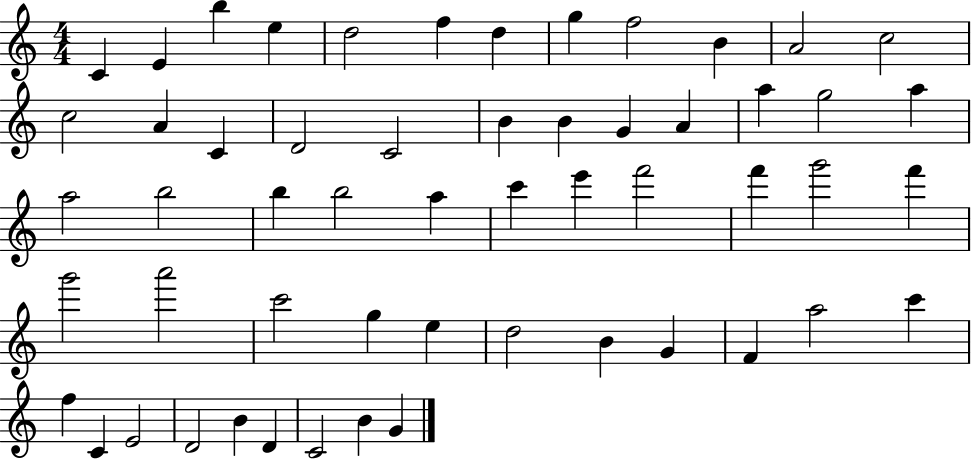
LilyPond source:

{
  \clef treble
  \numericTimeSignature
  \time 4/4
  \key c \major
  c'4 e'4 b''4 e''4 | d''2 f''4 d''4 | g''4 f''2 b'4 | a'2 c''2 | \break c''2 a'4 c'4 | d'2 c'2 | b'4 b'4 g'4 a'4 | a''4 g''2 a''4 | \break a''2 b''2 | b''4 b''2 a''4 | c'''4 e'''4 f'''2 | f'''4 g'''2 f'''4 | \break g'''2 a'''2 | c'''2 g''4 e''4 | d''2 b'4 g'4 | f'4 a''2 c'''4 | \break f''4 c'4 e'2 | d'2 b'4 d'4 | c'2 b'4 g'4 | \bar "|."
}